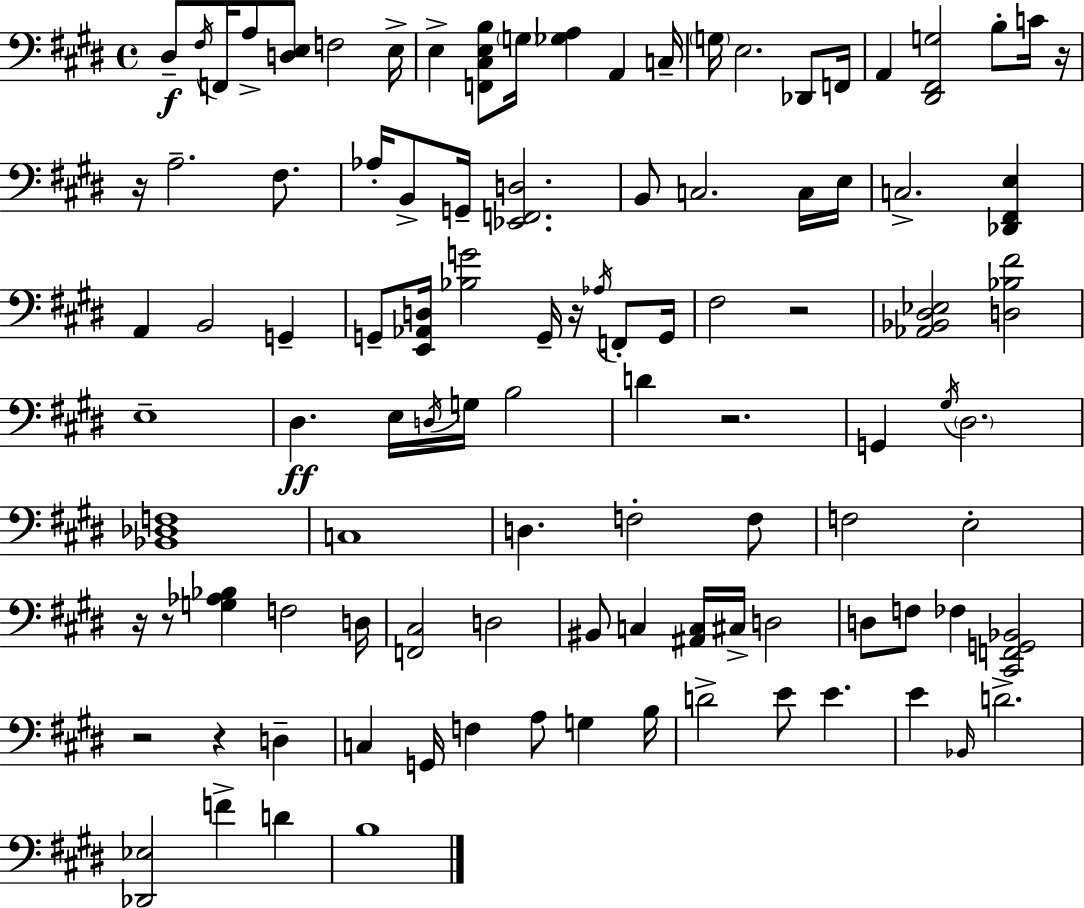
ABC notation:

X:1
T:
M:C
L:1/8
K:E clef=bass
!f!!tenuto!D, {/F,/2} =F,,/2 !accent!A, [=D,E,] =F,4 !accent!E,/2 | !accent!E,2 [=F,,C,E,B,] =G,/2 [_G,A,]2 A,,2 !tenuto!=C,/2 | =G,/2 E,6 _D,, =F,,/2 | A,,2 [D,,F,,=G,]4 .B, =C/2 z/2 |
z/2 !tenuto!A,6 F,3/2 | ._A,/2 !accent!B,, !tenuto!=G,,/2 [_E,,=F,,=D,]6 | B,, =C,6 =C,/2 E,/2 | !accent!=C,6 [_D,,F,,E,]2 |
A,,2 B,,4 !tenuto!=G,,2 | !tenuto!=G,, [E,,_A,,=D,]/2 [_B,=G]4 !tenuto!=G,,/2 z/2 {/_A,/2} .=F,, =G,,/2 | F,4 z4 | [_A,,_B,,D,_E,]4 [=D,_B,F]4 |
!tenuto!E,8 | !ff!D,3 E,/2 {/=D,/2} =G,/2 B,4 | =D2 z6 | =G,,2 {/^G,/2} D,6 |
[_B,,_D,=F,]8 | =C,8 | =D,3 .=F,4 =F, | =F,4 .E,4 |
z/2 z [=G,_A,_B,]2 =F,4 =D,/2 | [=F,,C,]4 =D,4 | ^B,, =C,2 [^A,,=C,]/2 !accent!^C,/2 =D,4 | =D, =F, _F,2 [C,,=F,,=G,,_B,,]4 |
z4 z2 !tenuto!=D,2 | =C,2 =G,,/2 =F,2 A, =G,2 B,/2 | !accent!=D4 E E3 | E2 {_B,,/2} !accent!=D6 |
[_D,,_E,]4 !accent!=F2 =D2 | B,8 |]